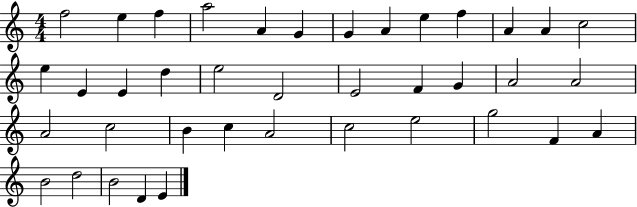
{
  \clef treble
  \numericTimeSignature
  \time 4/4
  \key c \major
  f''2 e''4 f''4 | a''2 a'4 g'4 | g'4 a'4 e''4 f''4 | a'4 a'4 c''2 | \break e''4 e'4 e'4 d''4 | e''2 d'2 | e'2 f'4 g'4 | a'2 a'2 | \break a'2 c''2 | b'4 c''4 a'2 | c''2 e''2 | g''2 f'4 a'4 | \break b'2 d''2 | b'2 d'4 e'4 | \bar "|."
}